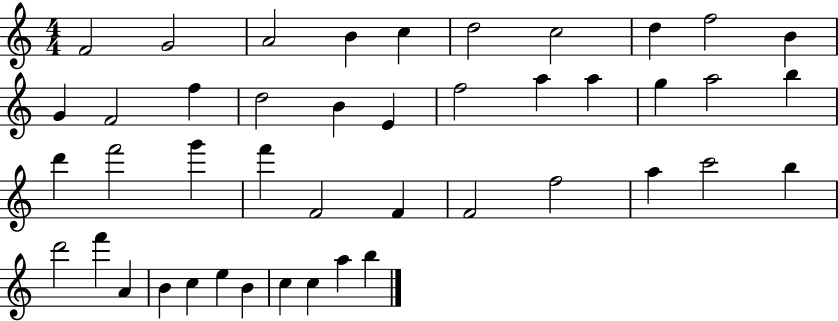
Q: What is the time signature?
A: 4/4